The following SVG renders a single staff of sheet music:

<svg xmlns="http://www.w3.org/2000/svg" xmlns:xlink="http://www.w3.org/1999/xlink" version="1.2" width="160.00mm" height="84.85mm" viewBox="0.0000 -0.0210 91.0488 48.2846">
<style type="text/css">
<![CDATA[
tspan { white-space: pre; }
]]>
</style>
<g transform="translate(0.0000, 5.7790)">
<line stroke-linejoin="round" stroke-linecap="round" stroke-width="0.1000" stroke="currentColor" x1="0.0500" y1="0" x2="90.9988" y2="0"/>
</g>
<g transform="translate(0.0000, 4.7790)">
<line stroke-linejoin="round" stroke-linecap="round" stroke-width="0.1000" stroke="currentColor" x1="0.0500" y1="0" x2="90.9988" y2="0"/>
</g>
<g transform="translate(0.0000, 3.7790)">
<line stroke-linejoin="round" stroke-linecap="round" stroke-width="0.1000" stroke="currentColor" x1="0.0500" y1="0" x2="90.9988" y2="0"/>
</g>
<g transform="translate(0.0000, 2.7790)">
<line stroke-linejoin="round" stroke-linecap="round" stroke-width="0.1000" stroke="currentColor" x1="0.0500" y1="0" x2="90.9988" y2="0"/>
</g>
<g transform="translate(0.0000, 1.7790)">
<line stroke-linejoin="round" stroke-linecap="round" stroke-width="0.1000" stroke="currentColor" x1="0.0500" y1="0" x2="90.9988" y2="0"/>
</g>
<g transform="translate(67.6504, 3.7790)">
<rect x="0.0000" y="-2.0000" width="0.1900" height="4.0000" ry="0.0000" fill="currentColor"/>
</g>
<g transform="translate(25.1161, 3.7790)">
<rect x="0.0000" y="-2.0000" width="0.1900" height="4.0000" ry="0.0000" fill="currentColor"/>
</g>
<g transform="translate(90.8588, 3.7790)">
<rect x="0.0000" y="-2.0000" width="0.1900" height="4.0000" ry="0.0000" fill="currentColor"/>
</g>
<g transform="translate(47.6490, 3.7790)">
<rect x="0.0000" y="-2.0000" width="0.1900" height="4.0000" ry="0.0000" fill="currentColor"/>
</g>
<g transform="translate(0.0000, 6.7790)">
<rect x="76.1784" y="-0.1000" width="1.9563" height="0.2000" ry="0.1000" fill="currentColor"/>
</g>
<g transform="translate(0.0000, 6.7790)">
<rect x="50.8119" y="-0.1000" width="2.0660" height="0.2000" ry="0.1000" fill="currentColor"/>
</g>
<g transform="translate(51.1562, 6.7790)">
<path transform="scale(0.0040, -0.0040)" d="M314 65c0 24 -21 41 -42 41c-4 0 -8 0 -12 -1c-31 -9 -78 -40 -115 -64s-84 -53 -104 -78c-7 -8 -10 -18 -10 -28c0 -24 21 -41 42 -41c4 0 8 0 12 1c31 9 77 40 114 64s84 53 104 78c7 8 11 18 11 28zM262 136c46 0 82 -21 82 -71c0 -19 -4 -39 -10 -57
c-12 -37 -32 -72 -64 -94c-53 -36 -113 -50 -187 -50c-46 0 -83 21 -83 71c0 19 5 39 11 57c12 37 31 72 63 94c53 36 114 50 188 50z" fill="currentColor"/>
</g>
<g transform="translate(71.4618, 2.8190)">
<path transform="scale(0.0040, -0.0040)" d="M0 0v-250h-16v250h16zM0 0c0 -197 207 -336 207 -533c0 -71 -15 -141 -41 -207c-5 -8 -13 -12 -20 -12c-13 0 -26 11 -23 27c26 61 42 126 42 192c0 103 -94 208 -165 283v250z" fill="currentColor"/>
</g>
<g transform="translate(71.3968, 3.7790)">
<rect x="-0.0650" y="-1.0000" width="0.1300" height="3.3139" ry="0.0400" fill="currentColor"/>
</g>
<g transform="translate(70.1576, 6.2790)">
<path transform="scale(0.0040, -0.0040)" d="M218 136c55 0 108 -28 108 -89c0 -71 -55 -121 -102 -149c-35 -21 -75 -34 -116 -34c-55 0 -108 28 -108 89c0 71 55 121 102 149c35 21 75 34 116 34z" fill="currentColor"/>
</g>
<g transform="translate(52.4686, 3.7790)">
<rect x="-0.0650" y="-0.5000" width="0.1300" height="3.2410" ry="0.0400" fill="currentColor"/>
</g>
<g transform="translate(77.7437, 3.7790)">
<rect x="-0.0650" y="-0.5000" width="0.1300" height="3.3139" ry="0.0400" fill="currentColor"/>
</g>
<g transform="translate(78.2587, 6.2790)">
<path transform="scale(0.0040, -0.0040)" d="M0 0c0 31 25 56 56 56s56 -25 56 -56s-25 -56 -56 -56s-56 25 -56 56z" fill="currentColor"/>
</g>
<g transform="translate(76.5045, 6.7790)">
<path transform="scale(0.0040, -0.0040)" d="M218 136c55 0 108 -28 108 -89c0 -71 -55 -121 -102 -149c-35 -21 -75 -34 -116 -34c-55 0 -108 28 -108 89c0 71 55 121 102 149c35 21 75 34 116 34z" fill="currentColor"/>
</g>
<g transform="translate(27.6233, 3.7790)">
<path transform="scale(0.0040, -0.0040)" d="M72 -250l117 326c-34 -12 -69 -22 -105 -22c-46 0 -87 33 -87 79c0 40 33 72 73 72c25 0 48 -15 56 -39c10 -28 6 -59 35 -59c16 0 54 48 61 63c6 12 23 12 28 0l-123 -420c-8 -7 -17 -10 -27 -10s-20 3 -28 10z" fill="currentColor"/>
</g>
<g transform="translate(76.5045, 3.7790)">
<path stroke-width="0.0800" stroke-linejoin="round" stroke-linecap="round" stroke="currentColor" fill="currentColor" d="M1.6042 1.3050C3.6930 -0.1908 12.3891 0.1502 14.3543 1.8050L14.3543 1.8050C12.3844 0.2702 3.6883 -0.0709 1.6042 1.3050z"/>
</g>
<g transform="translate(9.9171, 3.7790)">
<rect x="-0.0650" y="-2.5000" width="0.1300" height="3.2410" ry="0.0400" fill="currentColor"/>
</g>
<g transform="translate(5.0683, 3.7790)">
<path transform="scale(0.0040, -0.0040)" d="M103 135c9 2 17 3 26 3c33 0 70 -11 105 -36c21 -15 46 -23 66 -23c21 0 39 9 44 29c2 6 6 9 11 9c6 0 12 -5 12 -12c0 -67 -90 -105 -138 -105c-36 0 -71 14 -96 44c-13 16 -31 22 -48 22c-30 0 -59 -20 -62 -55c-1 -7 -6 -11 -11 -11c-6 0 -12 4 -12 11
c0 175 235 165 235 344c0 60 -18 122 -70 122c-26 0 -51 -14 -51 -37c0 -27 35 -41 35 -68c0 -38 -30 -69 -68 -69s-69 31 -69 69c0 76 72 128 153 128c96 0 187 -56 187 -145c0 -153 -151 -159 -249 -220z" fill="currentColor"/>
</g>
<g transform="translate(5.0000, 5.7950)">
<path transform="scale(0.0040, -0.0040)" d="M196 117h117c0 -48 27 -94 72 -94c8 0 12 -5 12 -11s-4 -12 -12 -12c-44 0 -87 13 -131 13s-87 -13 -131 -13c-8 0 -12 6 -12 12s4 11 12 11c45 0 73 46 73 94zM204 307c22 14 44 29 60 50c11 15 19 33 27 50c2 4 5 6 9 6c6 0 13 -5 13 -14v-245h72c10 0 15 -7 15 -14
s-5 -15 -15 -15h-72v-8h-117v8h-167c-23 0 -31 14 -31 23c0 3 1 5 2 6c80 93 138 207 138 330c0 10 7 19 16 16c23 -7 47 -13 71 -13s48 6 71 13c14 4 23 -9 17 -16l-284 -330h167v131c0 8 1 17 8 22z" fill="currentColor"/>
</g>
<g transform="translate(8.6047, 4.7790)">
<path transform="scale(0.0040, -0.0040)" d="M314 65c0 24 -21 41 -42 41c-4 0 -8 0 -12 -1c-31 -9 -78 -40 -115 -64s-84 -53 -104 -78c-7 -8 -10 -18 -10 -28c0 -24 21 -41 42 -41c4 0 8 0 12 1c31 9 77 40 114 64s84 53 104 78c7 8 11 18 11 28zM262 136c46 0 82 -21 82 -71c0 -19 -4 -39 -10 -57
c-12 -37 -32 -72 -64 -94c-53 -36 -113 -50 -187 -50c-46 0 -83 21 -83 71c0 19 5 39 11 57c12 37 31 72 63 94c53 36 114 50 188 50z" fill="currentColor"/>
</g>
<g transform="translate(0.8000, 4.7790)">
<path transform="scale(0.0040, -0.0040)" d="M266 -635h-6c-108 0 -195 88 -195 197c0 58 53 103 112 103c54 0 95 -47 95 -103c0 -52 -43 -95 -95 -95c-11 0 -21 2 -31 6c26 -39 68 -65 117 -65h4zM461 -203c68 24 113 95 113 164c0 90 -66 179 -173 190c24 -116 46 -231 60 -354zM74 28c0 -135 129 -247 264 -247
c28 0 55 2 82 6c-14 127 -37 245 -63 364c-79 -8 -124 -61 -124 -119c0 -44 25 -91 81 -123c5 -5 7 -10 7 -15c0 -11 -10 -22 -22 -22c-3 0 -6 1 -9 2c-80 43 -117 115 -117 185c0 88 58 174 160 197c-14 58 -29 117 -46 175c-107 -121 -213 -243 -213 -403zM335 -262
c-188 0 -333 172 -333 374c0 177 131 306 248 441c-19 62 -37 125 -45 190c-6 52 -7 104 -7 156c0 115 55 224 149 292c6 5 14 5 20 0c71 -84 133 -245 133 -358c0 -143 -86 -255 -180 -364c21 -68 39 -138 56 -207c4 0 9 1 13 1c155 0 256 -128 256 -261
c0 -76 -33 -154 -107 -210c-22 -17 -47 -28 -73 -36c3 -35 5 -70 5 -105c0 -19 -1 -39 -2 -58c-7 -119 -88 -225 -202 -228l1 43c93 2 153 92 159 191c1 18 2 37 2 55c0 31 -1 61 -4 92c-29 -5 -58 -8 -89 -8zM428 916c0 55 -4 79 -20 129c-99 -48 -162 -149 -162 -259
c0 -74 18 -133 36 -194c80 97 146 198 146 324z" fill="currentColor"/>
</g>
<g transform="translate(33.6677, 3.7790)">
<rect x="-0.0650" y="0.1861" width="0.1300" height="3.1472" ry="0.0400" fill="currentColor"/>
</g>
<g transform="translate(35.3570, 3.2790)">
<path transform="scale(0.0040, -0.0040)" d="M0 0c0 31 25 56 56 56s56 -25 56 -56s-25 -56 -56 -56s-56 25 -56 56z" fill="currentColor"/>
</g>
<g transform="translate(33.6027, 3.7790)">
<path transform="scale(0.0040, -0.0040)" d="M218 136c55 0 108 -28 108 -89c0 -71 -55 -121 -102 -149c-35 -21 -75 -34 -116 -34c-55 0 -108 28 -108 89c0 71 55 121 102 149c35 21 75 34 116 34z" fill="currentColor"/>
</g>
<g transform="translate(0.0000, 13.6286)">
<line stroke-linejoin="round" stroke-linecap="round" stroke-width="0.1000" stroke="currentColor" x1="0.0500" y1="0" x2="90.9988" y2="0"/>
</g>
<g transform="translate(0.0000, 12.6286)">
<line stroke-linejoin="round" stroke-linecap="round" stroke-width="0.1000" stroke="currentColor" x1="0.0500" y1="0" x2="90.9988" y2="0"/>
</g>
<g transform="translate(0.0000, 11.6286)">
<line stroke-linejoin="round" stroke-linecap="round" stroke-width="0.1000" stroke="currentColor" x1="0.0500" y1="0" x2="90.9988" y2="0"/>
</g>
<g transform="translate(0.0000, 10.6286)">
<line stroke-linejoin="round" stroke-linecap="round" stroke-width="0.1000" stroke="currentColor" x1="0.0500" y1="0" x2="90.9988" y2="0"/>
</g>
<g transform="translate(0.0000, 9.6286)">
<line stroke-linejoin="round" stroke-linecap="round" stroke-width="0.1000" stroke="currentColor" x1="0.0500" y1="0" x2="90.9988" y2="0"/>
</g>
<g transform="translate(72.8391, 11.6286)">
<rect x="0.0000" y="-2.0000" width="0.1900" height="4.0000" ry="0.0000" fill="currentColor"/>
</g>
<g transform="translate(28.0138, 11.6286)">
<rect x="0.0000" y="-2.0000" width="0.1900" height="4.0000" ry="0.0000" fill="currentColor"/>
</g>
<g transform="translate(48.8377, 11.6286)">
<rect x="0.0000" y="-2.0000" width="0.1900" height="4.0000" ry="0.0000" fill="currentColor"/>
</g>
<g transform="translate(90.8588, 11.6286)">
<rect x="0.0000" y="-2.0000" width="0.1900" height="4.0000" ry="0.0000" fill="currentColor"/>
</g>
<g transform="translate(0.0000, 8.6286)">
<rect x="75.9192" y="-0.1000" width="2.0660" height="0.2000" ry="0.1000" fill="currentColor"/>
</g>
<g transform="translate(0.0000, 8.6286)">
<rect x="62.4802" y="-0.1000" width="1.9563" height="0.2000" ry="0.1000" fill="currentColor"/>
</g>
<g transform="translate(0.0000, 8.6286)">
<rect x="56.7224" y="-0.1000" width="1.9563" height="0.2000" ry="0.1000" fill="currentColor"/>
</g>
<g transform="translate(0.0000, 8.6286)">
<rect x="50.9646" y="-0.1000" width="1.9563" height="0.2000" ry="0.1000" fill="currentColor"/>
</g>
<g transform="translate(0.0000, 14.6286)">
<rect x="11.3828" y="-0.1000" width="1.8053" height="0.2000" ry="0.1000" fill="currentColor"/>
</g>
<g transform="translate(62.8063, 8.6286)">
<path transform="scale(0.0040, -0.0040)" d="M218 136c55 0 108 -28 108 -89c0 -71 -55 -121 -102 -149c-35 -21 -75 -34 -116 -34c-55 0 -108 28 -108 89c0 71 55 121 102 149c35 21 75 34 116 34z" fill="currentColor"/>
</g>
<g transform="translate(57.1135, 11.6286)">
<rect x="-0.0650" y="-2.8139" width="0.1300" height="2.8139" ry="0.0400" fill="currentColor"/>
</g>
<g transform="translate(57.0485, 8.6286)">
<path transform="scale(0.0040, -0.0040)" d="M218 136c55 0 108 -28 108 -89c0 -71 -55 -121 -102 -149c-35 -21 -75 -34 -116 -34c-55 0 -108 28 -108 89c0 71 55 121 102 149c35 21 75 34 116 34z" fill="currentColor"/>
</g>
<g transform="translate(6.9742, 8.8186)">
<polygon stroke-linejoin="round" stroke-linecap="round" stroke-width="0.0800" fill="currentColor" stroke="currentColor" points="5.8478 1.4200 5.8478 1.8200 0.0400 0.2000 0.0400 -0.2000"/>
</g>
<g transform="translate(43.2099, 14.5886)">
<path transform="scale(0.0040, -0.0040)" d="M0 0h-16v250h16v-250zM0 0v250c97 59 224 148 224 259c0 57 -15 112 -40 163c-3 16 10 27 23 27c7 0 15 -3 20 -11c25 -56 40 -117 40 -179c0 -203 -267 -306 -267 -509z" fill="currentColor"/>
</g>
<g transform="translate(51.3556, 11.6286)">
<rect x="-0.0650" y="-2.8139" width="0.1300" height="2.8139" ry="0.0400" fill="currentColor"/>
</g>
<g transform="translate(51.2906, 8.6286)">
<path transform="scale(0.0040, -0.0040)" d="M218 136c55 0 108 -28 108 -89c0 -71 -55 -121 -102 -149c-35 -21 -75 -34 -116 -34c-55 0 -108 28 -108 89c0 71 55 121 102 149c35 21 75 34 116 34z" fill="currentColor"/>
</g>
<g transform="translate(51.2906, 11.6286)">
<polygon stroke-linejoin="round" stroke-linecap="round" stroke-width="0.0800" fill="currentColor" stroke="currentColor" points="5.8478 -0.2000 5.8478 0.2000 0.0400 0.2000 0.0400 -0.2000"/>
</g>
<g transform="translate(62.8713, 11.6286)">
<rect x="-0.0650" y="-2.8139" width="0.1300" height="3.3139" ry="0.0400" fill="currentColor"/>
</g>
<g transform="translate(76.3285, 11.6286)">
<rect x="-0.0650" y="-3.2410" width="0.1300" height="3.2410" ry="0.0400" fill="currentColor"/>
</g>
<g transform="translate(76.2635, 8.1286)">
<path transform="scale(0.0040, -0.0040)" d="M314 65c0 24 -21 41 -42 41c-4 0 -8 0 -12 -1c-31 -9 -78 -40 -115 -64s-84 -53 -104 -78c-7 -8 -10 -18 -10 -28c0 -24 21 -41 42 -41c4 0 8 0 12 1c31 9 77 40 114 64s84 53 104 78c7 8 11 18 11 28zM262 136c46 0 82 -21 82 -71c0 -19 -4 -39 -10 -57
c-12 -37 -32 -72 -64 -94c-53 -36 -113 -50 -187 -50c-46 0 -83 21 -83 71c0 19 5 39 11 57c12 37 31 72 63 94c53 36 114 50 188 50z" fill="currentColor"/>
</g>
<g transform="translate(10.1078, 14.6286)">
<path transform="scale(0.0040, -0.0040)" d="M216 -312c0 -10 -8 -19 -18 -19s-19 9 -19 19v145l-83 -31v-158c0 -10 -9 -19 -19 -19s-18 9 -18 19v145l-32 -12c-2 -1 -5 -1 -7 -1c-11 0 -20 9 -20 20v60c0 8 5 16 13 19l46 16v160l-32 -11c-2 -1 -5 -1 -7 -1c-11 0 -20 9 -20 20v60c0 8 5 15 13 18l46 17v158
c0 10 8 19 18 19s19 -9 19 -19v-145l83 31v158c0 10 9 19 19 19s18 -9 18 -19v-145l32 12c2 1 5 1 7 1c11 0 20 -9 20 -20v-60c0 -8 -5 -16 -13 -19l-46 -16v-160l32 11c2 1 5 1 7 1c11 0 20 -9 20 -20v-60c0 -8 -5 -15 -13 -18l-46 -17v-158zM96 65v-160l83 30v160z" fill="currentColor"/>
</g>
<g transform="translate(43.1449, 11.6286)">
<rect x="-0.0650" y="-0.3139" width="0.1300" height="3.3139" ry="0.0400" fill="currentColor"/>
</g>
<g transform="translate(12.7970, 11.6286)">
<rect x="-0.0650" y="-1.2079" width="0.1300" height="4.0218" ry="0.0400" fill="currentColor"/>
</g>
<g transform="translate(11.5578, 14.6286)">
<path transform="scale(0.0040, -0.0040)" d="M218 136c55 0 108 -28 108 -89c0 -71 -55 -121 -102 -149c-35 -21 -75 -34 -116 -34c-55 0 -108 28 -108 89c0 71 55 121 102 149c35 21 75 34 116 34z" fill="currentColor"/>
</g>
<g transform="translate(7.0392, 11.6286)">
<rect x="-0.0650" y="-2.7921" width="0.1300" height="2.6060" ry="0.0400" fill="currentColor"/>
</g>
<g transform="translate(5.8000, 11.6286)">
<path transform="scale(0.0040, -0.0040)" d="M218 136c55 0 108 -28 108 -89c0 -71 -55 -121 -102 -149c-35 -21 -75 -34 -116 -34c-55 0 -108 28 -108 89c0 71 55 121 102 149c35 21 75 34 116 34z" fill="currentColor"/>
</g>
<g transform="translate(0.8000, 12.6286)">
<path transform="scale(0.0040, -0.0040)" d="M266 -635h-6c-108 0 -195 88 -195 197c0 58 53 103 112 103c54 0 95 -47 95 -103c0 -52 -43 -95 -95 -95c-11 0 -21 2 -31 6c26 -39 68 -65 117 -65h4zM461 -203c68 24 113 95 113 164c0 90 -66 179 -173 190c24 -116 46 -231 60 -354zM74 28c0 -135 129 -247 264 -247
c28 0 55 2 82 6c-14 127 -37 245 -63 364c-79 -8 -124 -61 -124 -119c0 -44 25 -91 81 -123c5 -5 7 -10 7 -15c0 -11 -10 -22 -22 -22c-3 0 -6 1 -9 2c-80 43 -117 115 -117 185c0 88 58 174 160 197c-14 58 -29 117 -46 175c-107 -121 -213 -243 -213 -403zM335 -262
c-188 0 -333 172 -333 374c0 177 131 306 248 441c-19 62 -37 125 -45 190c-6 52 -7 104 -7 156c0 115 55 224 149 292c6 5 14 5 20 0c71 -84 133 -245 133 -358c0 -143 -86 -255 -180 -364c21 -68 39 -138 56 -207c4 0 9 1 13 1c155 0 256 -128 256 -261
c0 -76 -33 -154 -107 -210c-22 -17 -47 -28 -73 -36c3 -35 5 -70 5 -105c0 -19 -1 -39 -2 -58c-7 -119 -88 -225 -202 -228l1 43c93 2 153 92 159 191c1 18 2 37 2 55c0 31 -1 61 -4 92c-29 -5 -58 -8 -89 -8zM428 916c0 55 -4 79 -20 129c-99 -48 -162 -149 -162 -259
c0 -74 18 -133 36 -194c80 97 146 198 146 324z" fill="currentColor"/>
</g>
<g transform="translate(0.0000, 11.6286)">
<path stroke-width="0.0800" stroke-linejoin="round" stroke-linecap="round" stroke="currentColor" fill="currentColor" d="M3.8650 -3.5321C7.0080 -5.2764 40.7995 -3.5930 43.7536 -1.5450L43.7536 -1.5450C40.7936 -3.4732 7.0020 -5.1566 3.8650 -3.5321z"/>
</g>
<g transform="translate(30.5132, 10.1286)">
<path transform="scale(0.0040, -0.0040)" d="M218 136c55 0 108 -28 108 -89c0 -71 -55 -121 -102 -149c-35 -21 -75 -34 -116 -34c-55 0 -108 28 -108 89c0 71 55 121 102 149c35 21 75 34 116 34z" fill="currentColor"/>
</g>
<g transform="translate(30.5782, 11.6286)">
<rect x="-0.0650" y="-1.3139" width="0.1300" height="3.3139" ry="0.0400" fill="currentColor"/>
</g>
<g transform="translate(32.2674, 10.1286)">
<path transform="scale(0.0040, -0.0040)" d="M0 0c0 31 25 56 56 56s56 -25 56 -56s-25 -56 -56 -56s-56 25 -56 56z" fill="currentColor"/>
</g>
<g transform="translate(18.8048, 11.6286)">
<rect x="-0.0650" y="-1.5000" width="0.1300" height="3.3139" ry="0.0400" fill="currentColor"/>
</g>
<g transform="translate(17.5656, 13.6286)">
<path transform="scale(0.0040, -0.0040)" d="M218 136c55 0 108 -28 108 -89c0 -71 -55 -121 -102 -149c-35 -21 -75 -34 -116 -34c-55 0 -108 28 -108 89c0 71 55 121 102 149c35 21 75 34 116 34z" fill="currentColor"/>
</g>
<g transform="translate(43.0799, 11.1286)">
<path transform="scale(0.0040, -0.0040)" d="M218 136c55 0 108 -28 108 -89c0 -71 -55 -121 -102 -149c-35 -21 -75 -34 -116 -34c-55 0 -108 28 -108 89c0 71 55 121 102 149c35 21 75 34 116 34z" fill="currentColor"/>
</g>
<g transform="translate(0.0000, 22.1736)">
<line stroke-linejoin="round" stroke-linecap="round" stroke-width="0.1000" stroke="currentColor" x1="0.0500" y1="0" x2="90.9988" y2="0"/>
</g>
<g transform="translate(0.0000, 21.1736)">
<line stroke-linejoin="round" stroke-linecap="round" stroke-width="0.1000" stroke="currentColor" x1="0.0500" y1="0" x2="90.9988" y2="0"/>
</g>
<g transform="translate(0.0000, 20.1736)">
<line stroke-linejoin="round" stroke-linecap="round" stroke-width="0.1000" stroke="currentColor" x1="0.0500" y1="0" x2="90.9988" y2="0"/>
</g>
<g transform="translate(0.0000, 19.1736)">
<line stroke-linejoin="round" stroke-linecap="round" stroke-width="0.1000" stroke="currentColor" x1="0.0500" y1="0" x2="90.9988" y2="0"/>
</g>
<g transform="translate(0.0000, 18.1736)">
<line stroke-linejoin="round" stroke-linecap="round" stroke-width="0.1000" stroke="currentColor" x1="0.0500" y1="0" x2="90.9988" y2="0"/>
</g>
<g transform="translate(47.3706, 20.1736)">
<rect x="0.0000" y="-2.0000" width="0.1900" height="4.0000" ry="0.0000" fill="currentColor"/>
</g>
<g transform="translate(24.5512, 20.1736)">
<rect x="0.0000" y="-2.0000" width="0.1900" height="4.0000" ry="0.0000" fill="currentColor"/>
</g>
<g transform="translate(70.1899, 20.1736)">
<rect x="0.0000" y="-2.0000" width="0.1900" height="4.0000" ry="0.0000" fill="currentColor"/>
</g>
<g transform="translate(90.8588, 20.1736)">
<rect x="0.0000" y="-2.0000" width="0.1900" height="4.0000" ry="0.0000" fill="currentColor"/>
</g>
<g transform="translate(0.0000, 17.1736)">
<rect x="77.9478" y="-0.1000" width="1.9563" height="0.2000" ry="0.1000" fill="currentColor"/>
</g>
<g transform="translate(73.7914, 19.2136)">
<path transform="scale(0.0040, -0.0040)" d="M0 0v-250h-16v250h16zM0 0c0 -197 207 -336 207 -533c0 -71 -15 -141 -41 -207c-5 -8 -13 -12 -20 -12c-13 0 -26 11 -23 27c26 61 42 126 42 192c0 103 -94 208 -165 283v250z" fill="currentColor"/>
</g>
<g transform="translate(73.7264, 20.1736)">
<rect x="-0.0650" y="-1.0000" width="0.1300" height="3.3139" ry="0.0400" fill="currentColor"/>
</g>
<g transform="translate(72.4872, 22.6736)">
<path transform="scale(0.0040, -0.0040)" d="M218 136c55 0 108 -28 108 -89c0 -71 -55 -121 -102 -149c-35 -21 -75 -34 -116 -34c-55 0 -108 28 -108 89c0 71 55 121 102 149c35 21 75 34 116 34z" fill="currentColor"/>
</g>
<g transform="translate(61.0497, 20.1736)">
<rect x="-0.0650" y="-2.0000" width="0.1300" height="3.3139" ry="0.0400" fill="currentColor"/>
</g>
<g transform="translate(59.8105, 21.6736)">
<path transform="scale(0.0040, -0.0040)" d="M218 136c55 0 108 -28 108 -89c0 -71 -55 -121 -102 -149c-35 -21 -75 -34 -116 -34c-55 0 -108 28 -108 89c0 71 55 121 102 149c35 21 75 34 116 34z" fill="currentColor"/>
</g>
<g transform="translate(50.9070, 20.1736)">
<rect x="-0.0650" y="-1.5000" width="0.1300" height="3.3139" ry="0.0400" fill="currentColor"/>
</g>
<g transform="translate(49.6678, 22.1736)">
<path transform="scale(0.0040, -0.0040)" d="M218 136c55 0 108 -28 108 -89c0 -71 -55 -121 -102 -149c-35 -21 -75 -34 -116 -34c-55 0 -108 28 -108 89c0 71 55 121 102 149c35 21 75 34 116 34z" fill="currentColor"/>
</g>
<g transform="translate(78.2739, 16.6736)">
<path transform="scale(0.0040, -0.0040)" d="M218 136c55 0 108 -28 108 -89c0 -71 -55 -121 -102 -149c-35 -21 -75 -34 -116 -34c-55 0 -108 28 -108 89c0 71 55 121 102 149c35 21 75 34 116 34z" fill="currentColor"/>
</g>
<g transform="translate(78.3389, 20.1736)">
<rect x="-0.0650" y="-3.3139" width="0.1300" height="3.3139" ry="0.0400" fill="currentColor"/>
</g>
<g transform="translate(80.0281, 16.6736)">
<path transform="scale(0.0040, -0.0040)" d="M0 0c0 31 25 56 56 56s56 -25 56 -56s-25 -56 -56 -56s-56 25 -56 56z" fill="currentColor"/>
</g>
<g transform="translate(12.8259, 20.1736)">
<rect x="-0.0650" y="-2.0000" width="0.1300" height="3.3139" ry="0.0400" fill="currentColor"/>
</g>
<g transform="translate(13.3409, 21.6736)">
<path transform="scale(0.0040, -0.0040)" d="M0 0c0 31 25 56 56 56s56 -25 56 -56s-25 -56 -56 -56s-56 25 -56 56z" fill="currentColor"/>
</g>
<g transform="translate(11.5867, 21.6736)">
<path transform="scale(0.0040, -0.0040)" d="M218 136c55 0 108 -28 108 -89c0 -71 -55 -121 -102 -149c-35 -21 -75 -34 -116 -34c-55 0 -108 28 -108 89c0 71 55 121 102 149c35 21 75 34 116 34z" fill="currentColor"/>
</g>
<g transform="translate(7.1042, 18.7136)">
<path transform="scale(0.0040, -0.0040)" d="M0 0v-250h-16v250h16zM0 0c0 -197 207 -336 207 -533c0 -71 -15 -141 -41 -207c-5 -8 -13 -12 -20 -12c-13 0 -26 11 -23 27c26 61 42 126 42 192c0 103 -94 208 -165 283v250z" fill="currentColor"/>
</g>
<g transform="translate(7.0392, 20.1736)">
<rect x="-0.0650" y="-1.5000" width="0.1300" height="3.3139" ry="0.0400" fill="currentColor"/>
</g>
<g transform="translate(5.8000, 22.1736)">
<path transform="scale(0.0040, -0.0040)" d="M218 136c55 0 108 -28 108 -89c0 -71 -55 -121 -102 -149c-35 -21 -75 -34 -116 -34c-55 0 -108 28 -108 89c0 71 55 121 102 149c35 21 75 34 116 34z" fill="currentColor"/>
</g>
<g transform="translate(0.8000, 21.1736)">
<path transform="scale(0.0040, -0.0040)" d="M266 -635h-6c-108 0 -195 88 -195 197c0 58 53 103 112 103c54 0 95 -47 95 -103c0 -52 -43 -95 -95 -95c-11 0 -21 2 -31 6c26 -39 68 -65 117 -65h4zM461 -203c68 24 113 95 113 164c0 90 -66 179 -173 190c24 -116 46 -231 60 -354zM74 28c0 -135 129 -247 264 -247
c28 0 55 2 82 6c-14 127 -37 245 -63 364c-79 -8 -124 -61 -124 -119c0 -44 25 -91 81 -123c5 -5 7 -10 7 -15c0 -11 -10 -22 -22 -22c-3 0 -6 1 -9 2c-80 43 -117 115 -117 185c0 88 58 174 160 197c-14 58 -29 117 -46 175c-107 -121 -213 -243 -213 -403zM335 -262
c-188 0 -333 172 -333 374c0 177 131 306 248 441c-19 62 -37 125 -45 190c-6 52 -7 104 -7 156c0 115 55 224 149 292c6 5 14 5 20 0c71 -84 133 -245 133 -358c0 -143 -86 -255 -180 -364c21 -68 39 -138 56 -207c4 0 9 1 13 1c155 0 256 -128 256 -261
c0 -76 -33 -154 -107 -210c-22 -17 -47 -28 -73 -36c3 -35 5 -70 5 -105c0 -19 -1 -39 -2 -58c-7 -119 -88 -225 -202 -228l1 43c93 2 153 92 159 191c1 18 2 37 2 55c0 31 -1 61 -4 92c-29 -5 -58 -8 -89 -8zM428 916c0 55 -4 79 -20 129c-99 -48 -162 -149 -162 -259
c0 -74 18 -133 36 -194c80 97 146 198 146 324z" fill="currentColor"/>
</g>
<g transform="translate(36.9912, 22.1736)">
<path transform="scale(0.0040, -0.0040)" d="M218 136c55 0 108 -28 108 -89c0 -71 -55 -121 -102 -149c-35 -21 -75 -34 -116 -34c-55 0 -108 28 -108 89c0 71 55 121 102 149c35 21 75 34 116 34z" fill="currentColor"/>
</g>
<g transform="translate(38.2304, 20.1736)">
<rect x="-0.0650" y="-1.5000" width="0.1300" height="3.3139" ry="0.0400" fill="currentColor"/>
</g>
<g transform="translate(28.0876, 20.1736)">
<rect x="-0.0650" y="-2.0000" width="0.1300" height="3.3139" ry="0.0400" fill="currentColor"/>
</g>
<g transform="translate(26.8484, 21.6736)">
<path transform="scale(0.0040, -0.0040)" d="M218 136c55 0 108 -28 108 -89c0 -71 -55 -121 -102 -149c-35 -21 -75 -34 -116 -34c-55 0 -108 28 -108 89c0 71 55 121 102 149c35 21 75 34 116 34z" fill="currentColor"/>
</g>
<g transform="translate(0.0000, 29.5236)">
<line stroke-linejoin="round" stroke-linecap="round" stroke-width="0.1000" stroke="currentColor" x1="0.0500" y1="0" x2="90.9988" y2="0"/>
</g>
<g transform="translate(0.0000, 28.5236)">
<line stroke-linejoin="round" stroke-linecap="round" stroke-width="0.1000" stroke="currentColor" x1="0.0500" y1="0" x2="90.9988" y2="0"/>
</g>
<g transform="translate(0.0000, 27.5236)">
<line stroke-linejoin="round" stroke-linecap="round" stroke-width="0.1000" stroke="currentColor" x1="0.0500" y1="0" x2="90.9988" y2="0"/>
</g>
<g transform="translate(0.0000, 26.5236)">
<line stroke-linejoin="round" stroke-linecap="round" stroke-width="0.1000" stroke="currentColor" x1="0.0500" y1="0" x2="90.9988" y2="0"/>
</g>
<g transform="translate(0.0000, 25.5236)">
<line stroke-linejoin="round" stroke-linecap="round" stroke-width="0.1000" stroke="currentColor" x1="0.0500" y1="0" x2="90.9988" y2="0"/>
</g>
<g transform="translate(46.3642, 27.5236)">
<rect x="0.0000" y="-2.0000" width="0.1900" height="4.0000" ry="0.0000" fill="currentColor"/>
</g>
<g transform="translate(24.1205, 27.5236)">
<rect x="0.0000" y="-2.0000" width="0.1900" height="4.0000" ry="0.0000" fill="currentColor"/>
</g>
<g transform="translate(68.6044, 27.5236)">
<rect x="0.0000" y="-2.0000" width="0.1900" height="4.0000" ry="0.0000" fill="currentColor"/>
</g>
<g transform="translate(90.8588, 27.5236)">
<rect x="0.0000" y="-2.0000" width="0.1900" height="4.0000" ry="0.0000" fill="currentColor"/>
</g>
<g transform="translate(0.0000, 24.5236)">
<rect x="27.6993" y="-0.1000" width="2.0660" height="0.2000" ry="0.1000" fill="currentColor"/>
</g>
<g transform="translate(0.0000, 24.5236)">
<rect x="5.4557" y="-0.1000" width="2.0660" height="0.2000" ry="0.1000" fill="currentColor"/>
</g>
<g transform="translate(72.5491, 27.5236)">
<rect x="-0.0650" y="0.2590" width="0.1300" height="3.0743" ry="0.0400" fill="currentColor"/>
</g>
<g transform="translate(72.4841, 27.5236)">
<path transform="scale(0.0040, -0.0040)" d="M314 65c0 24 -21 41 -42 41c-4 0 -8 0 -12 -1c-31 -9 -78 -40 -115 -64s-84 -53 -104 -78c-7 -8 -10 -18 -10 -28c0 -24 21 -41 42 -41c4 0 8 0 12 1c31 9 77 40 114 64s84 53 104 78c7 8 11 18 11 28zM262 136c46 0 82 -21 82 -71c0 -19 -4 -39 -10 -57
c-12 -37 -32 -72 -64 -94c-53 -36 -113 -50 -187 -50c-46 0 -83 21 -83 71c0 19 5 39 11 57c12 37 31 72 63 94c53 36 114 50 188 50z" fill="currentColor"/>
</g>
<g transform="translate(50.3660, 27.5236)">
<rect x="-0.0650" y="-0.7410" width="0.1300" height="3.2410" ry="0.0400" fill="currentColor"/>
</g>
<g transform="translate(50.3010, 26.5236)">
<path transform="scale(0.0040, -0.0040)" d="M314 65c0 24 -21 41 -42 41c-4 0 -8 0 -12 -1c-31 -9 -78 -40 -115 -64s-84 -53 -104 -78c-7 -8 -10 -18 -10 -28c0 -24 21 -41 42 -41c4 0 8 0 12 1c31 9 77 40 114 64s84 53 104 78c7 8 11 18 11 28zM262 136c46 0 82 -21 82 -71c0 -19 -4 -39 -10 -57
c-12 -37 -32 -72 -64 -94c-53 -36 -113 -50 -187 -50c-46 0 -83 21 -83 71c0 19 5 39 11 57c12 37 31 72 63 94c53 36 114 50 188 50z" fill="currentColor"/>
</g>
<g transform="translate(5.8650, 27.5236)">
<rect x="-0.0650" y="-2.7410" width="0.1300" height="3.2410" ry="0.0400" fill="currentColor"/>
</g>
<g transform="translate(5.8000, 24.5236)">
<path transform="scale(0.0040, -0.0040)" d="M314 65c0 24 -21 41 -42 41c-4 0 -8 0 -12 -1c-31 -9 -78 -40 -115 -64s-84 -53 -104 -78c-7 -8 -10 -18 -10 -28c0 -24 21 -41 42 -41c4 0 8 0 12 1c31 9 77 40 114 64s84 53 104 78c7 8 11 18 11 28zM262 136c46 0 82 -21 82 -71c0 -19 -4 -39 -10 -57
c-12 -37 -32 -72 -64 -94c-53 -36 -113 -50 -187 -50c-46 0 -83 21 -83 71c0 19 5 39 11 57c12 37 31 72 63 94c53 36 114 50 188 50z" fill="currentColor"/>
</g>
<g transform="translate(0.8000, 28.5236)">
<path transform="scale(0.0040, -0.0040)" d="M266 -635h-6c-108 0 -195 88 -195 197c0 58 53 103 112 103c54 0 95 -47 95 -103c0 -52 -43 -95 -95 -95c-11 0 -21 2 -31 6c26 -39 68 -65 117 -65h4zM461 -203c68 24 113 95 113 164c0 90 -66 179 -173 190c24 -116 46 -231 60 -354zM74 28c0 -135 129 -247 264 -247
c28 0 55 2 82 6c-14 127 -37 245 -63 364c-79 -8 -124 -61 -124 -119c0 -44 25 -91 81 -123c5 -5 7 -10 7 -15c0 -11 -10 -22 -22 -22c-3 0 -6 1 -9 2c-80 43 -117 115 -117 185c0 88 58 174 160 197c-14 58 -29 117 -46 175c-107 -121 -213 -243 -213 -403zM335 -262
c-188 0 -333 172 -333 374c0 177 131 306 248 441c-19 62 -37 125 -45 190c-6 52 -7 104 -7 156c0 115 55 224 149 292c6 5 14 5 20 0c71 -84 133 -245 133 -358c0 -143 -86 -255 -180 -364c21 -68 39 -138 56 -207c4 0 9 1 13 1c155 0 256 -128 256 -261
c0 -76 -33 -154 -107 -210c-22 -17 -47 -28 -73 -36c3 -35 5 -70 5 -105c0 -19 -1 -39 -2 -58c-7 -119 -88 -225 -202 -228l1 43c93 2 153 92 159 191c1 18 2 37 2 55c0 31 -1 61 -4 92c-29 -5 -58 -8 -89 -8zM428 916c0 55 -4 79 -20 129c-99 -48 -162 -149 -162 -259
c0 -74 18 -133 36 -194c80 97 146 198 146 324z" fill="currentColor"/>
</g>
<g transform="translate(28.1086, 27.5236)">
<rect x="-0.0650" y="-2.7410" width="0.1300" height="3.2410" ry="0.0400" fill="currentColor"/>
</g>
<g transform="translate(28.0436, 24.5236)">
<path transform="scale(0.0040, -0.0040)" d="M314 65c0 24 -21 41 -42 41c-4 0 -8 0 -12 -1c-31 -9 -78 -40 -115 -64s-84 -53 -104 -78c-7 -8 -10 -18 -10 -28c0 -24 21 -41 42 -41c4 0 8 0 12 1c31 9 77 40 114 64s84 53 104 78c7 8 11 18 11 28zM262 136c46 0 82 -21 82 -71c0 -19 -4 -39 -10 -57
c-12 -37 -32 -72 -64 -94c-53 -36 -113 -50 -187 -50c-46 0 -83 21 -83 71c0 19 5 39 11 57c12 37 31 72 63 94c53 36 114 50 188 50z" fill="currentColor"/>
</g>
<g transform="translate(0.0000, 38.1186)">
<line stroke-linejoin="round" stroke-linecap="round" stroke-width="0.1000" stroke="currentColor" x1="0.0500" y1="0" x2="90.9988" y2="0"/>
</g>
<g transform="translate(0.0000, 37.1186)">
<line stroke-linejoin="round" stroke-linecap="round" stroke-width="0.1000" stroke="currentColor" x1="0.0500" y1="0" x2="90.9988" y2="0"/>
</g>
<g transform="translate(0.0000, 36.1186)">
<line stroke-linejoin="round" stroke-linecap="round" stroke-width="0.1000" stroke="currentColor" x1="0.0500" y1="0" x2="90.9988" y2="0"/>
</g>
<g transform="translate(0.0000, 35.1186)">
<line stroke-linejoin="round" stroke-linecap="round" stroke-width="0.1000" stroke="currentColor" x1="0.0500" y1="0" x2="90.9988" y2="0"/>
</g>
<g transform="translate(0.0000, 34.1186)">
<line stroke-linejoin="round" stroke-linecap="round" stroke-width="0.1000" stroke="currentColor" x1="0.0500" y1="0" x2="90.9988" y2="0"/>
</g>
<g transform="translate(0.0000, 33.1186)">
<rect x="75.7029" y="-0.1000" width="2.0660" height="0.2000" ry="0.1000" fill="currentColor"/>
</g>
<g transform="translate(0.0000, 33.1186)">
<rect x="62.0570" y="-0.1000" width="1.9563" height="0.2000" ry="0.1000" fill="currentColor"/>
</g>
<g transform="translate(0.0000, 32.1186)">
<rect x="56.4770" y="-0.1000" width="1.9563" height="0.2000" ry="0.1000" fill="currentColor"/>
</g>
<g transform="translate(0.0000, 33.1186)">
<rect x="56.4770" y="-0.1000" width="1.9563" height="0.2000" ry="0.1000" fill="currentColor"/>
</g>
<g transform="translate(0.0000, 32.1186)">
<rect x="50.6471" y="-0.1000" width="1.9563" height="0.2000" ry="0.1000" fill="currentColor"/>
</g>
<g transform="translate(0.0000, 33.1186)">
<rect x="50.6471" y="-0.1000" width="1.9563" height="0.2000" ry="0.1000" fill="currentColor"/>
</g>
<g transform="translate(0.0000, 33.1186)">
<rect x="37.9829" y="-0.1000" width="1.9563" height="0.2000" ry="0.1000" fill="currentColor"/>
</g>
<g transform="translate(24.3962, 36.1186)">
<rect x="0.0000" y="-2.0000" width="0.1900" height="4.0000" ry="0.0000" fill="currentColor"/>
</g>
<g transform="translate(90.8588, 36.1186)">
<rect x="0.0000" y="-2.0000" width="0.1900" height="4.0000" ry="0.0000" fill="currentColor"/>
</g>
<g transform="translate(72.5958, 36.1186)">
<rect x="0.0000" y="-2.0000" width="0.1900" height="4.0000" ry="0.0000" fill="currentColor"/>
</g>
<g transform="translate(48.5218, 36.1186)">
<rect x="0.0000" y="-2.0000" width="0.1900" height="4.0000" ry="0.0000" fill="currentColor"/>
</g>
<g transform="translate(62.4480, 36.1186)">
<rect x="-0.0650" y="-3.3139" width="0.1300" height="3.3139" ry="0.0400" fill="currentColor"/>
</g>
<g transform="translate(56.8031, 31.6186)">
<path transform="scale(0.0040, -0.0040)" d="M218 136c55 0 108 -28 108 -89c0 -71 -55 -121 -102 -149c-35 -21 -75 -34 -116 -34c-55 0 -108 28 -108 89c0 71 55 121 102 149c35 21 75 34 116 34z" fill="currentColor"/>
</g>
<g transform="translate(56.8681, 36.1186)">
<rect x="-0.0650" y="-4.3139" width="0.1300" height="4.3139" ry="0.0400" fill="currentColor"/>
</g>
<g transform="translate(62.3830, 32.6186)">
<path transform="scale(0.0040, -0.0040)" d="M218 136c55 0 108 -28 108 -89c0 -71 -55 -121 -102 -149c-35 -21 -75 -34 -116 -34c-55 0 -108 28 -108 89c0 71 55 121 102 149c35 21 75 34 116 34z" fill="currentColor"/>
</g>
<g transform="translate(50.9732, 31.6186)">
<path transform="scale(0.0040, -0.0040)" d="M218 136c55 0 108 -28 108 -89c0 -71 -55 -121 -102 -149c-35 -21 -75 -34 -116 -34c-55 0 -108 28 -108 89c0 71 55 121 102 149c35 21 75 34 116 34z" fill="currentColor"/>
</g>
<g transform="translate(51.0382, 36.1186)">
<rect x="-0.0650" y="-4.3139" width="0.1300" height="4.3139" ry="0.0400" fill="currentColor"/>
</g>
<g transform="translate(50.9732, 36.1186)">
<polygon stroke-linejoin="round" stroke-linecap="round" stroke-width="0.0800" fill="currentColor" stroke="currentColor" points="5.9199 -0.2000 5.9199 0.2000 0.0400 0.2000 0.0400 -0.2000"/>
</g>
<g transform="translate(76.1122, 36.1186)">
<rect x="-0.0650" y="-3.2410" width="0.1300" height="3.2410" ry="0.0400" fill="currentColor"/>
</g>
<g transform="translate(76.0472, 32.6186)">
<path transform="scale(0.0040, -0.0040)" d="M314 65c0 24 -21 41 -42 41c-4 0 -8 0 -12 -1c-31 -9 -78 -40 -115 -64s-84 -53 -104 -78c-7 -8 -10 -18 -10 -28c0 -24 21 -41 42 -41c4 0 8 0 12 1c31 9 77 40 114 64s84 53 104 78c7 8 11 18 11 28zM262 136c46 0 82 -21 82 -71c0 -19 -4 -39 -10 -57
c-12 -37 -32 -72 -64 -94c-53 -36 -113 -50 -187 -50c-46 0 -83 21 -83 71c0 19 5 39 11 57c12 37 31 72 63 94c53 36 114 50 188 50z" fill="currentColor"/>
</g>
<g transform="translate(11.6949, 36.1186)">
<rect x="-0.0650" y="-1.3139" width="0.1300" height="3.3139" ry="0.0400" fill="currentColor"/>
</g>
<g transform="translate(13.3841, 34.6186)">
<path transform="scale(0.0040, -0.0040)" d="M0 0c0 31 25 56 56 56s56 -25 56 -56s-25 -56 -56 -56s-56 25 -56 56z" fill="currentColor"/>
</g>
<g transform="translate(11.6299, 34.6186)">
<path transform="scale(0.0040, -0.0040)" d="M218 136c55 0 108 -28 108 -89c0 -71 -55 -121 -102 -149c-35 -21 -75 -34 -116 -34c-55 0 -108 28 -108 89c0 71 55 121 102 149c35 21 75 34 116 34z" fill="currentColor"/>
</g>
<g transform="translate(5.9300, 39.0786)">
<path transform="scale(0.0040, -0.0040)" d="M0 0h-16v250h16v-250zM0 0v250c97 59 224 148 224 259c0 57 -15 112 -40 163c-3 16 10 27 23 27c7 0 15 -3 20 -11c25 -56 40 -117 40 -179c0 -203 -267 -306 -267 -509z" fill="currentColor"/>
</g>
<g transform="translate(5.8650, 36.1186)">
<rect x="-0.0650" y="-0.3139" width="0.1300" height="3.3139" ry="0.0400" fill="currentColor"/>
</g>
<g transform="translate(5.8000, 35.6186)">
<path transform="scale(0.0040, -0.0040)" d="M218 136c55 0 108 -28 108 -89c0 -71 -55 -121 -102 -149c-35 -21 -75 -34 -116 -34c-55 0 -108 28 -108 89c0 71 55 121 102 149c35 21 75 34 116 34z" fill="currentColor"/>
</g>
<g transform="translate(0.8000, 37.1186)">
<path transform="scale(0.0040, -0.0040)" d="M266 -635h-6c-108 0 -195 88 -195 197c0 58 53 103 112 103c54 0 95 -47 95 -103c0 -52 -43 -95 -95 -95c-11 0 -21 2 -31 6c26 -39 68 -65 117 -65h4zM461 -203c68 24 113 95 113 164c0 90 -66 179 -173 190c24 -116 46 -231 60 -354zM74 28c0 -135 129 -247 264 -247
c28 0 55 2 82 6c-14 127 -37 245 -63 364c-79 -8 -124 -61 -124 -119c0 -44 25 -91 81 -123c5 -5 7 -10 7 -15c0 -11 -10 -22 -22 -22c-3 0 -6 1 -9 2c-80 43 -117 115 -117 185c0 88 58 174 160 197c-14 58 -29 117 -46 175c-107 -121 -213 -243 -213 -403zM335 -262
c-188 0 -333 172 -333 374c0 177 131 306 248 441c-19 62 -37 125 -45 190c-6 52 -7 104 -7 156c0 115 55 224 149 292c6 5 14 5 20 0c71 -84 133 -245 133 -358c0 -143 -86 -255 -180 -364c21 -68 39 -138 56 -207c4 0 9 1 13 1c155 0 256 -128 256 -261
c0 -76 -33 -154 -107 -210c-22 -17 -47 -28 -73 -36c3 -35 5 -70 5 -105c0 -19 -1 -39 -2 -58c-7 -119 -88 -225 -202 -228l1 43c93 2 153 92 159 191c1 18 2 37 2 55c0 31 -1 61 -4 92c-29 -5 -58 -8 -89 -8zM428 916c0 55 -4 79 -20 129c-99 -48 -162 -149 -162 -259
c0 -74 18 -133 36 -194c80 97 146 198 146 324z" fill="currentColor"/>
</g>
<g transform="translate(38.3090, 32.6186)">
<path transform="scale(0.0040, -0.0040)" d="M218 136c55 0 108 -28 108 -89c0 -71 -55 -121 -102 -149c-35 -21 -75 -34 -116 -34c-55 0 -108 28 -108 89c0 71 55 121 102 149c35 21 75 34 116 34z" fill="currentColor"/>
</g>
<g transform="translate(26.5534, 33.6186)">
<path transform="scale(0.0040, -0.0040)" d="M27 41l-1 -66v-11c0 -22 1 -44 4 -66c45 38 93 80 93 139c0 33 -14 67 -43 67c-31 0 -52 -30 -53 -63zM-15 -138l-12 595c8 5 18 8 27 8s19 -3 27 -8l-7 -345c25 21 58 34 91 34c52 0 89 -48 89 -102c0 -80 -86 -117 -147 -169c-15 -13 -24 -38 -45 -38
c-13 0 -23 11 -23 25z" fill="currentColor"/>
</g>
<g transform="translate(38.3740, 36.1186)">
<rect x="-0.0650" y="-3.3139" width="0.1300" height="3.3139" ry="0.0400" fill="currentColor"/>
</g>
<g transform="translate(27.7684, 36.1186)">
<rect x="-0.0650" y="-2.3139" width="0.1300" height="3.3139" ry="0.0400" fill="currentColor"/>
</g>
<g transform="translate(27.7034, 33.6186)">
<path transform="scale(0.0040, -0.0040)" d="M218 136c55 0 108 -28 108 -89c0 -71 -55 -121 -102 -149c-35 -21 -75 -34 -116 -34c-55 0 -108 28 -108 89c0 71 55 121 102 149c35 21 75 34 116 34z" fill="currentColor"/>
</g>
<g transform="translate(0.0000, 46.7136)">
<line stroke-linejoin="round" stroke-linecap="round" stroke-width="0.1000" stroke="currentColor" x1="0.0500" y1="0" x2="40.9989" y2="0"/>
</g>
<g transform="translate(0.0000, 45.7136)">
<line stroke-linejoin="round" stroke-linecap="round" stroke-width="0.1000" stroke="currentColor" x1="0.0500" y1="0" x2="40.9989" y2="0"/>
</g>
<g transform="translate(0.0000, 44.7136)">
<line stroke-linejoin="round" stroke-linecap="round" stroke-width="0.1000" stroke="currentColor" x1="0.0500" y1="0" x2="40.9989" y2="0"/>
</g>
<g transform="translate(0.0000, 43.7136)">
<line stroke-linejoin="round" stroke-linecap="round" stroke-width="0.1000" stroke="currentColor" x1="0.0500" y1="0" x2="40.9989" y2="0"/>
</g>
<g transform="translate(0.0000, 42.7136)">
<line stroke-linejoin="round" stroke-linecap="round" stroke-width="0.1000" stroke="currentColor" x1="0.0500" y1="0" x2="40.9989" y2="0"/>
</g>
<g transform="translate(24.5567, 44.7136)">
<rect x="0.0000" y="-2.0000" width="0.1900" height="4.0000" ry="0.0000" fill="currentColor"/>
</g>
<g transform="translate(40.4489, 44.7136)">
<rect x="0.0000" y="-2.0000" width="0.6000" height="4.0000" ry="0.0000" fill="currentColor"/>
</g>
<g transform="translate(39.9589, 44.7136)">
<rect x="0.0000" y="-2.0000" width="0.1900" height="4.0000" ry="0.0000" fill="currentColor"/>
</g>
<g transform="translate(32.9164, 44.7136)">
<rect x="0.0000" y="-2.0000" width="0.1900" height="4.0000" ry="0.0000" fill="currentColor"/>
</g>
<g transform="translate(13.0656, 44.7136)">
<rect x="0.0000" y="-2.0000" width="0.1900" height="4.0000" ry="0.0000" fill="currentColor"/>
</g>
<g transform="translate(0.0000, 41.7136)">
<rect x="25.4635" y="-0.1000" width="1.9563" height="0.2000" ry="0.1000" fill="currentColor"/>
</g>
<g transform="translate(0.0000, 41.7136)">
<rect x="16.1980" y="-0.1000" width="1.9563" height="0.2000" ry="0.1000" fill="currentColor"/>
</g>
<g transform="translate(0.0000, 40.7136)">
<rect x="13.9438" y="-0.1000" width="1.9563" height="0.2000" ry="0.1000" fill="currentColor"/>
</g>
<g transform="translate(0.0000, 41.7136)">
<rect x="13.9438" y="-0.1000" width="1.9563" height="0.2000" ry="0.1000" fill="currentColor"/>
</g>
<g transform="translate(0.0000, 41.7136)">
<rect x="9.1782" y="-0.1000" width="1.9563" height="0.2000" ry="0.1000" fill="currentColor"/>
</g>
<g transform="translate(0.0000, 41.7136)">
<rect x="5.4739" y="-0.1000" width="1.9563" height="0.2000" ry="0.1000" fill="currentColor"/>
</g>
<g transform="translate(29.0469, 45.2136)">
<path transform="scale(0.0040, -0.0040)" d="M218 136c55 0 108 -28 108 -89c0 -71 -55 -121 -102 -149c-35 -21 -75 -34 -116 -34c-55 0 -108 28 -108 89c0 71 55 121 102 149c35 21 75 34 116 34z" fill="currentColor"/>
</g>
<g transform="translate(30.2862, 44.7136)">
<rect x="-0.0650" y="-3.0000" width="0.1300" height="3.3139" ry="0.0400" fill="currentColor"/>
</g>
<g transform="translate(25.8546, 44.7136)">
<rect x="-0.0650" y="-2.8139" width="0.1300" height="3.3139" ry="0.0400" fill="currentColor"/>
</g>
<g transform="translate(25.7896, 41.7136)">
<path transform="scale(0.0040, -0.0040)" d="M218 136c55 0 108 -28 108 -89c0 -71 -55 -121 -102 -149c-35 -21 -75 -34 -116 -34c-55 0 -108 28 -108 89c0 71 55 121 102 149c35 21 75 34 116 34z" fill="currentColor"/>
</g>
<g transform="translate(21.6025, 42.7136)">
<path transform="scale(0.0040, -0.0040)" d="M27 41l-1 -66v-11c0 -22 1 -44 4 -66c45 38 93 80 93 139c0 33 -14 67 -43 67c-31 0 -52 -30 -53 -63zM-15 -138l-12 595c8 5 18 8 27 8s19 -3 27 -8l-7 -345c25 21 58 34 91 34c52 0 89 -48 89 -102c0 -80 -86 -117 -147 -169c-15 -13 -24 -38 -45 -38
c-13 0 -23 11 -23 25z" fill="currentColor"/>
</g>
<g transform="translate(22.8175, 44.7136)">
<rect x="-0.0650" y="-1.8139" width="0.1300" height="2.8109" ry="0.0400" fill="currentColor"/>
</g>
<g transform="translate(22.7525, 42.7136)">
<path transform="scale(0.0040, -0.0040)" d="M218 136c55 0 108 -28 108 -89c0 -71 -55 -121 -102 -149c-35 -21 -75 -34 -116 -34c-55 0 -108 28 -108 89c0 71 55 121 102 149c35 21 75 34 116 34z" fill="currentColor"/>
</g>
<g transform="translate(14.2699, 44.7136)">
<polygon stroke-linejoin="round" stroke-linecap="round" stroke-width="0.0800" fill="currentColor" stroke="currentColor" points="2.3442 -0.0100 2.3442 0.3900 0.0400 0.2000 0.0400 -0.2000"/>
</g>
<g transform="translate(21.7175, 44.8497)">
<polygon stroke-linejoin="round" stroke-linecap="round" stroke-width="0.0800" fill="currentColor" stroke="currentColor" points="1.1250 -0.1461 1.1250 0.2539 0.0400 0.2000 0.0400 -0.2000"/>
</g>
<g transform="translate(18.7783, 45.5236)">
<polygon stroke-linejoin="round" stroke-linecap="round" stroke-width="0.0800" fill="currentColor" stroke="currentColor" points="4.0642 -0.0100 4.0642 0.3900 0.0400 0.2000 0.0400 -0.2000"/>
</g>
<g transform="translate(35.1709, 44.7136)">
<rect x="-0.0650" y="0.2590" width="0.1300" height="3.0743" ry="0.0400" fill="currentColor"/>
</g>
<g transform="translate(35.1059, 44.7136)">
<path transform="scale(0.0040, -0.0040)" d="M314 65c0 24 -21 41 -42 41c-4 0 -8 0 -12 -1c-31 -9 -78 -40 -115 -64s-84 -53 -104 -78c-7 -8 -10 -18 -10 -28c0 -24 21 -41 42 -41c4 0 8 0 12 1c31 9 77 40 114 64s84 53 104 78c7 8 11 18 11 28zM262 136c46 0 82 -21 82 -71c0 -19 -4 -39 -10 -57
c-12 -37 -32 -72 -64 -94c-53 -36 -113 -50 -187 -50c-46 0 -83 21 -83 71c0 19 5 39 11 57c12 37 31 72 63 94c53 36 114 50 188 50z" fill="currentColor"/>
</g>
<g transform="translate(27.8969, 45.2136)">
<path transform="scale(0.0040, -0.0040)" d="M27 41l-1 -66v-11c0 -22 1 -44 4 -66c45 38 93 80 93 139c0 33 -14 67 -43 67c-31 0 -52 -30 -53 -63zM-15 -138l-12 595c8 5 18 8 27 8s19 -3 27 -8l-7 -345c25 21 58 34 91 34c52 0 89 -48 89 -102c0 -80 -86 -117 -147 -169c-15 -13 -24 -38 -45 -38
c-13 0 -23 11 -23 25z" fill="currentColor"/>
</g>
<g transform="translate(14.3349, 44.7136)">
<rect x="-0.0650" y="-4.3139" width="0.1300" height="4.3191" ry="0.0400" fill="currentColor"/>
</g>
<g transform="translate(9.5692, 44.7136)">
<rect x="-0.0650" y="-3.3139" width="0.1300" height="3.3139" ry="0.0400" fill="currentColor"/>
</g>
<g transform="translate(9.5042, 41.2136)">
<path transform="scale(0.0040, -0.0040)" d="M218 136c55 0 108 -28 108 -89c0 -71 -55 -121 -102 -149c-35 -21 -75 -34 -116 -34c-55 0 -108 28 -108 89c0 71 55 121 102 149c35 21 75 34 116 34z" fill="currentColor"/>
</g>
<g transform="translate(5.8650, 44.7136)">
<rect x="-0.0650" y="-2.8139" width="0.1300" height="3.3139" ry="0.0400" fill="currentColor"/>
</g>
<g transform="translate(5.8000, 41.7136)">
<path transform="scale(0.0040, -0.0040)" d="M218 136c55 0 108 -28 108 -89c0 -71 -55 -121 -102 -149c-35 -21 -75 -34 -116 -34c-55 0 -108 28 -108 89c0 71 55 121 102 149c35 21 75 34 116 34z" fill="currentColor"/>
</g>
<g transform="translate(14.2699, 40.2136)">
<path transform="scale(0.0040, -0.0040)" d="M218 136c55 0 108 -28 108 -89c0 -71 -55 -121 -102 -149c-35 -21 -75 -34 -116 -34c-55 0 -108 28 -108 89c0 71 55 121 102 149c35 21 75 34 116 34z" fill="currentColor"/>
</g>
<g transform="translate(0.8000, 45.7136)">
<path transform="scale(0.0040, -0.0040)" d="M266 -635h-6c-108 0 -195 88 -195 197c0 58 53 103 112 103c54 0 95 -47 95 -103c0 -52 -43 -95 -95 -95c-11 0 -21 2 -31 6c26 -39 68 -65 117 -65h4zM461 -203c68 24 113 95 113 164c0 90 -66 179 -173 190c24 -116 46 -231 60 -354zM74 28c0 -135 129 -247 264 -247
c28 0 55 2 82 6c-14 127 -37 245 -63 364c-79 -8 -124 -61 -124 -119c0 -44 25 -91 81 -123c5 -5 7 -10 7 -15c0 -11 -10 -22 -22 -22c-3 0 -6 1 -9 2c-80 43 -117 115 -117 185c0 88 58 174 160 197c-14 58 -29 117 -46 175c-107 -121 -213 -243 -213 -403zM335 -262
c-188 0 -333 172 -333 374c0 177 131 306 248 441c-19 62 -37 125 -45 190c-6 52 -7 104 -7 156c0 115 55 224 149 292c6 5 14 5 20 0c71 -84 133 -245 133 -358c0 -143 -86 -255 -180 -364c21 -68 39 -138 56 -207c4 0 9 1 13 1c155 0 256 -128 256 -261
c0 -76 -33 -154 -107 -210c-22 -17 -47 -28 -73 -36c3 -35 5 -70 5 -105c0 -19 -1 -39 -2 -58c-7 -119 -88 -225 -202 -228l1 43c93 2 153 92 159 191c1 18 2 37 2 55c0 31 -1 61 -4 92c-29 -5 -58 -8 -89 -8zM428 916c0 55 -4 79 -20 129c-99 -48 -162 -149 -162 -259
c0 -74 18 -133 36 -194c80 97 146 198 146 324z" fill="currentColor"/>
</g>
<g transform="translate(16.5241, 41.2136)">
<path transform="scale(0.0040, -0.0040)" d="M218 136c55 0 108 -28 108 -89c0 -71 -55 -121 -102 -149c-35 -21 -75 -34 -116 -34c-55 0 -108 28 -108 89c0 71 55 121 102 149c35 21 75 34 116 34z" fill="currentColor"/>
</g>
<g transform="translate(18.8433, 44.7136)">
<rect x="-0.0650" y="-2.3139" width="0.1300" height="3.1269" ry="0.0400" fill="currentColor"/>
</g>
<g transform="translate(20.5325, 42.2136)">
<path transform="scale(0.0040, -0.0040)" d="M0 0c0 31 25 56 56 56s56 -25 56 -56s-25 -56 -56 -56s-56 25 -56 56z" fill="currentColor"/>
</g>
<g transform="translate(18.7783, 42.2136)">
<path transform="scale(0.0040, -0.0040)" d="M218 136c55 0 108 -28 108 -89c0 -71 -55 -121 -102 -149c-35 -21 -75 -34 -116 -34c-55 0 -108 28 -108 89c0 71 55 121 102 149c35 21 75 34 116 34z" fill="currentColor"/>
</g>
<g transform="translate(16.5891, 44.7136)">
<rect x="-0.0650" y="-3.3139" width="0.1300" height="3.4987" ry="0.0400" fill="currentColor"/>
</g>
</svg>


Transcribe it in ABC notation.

X:1
T:
M:2/4
L:1/8
K:C
G4 | z B3 | C4 | D (C3 |
B ^C E2 | e3 c) | a a a2 | b4 |
E F3 | F2 E2 | E2 F2 | D b3 |
a4 | a4 | d4 | B4 |
c e3 | _g2 b2 | d' d' b2 | b4 |
a2 b2 | d' b g3/2 _f/2 | a2 _A2 | B4 |]